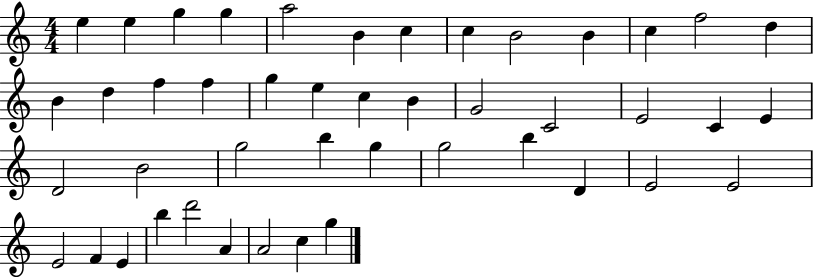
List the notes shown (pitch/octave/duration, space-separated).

E5/q E5/q G5/q G5/q A5/h B4/q C5/q C5/q B4/h B4/q C5/q F5/h D5/q B4/q D5/q F5/q F5/q G5/q E5/q C5/q B4/q G4/h C4/h E4/h C4/q E4/q D4/h B4/h G5/h B5/q G5/q G5/h B5/q D4/q E4/h E4/h E4/h F4/q E4/q B5/q D6/h A4/q A4/h C5/q G5/q